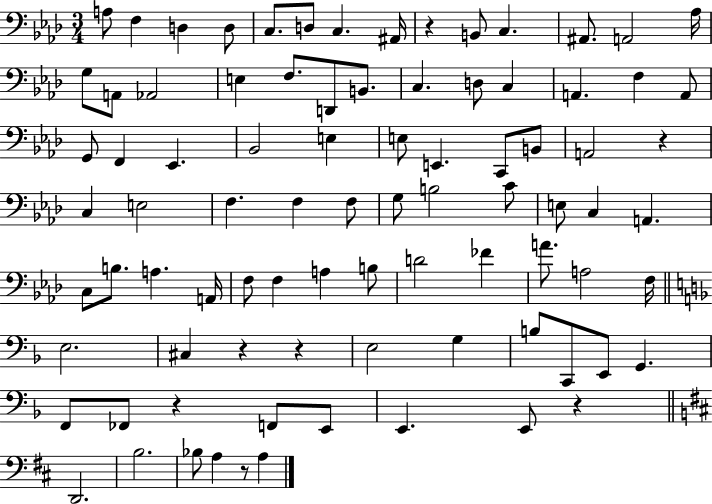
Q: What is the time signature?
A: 3/4